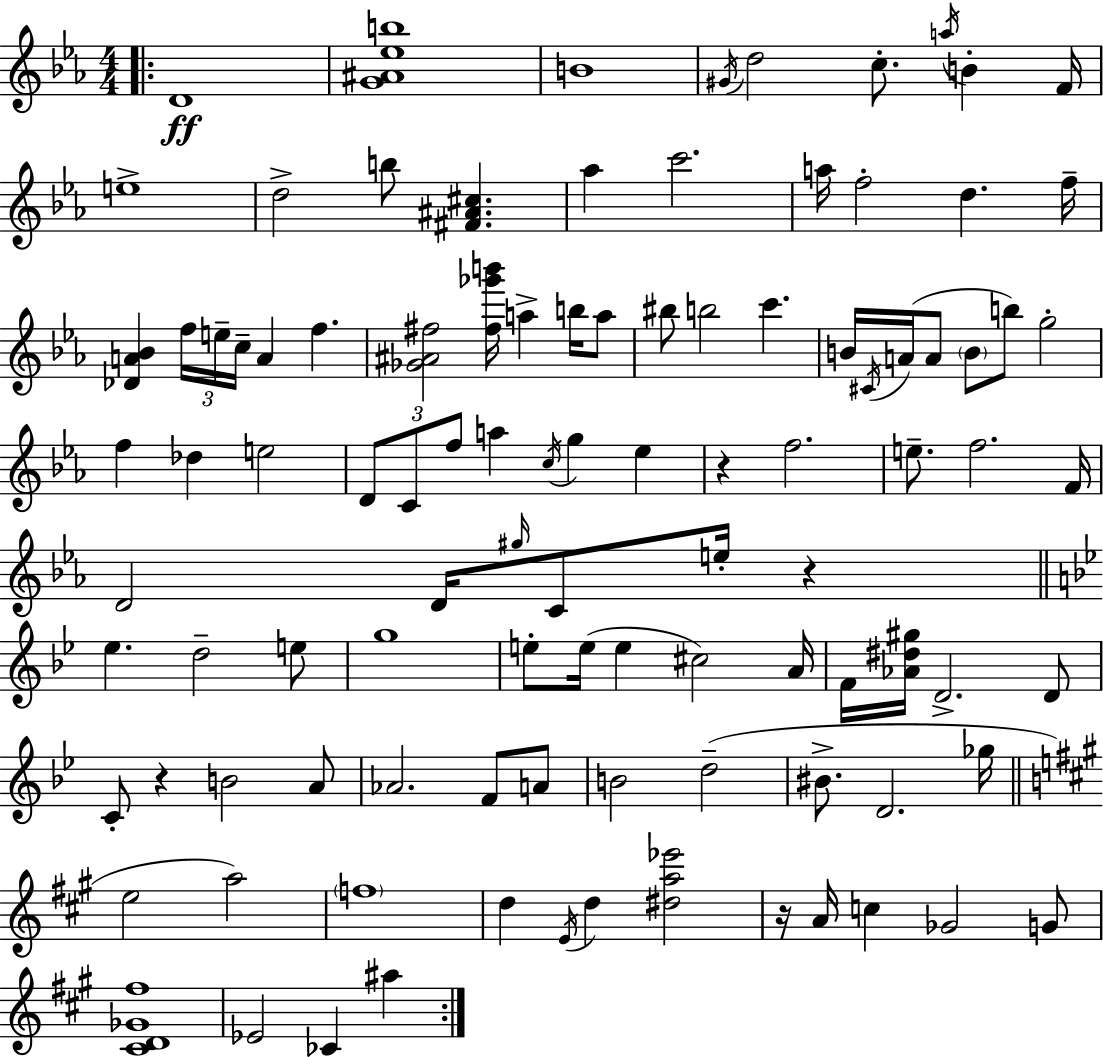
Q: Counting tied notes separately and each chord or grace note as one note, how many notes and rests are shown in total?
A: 102